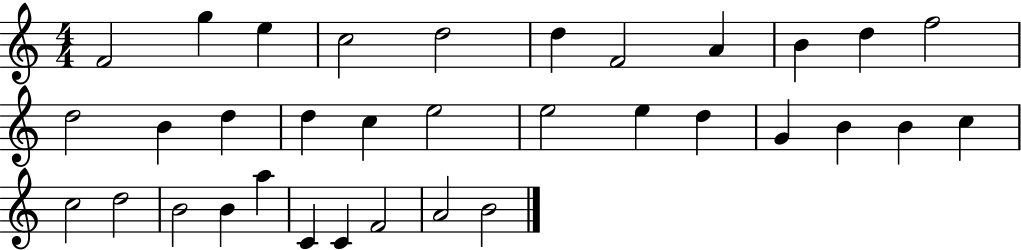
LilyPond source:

{
  \clef treble
  \numericTimeSignature
  \time 4/4
  \key c \major
  f'2 g''4 e''4 | c''2 d''2 | d''4 f'2 a'4 | b'4 d''4 f''2 | \break d''2 b'4 d''4 | d''4 c''4 e''2 | e''2 e''4 d''4 | g'4 b'4 b'4 c''4 | \break c''2 d''2 | b'2 b'4 a''4 | c'4 c'4 f'2 | a'2 b'2 | \break \bar "|."
}